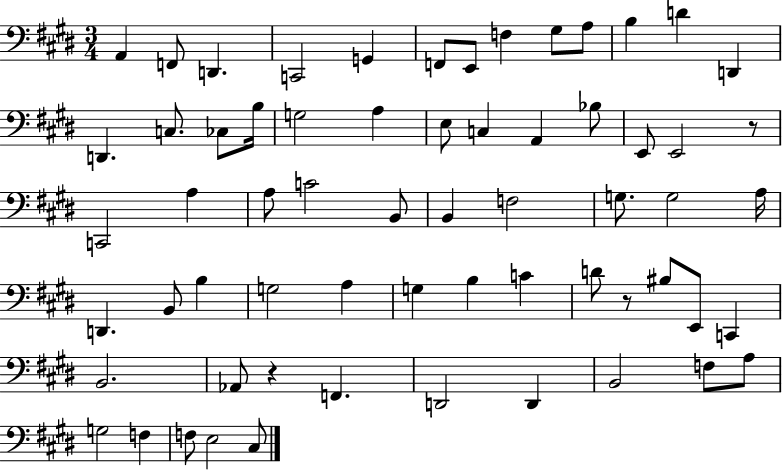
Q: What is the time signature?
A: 3/4